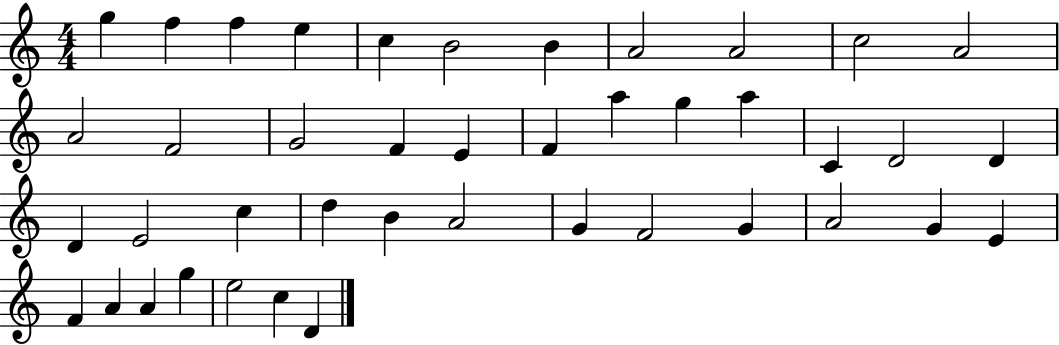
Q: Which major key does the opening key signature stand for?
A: C major